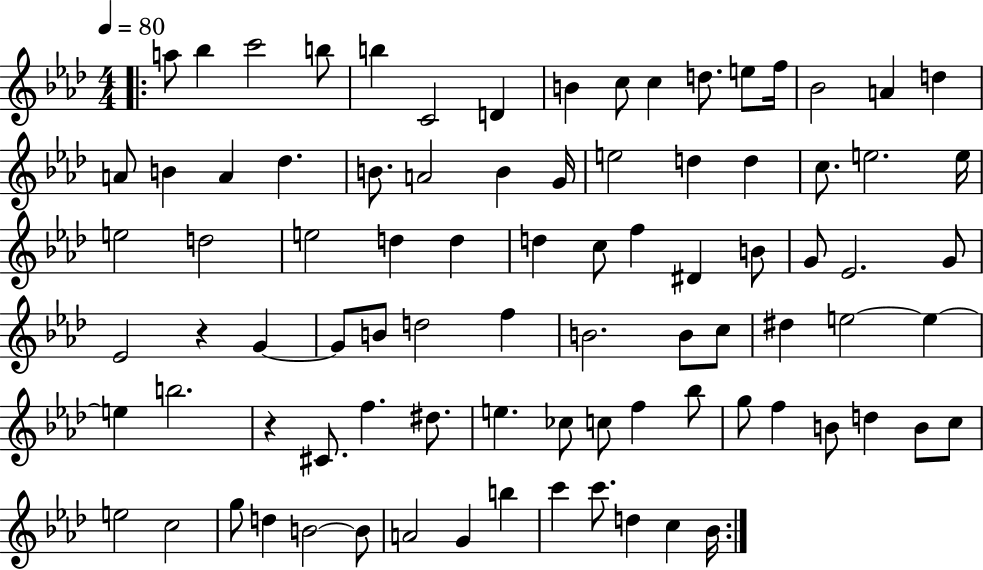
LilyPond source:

{
  \clef treble
  \numericTimeSignature
  \time 4/4
  \key aes \major
  \tempo 4 = 80
  \repeat volta 2 { \bar ".|:" a''8 bes''4 c'''2 b''8 | b''4 c'2 d'4 | b'4 c''8 c''4 d''8. e''8 f''16 | bes'2 a'4 d''4 | \break a'8 b'4 a'4 des''4. | b'8. a'2 b'4 g'16 | e''2 d''4 d''4 | c''8. e''2. e''16 | \break e''2 d''2 | e''2 d''4 d''4 | d''4 c''8 f''4 dis'4 b'8 | g'8 ees'2. g'8 | \break ees'2 r4 g'4~ | g'8 b'8 d''2 f''4 | b'2. b'8 c''8 | dis''4 e''2~ e''4~ | \break e''4 b''2. | r4 cis'8. f''4. dis''8. | e''4. ces''8 c''8 f''4 bes''8 | g''8 f''4 b'8 d''4 b'8 c''8 | \break e''2 c''2 | g''8 d''4 b'2~ b'8 | a'2 g'4 b''4 | c'''4 c'''8. d''4 c''4 bes'16 | \break }
}